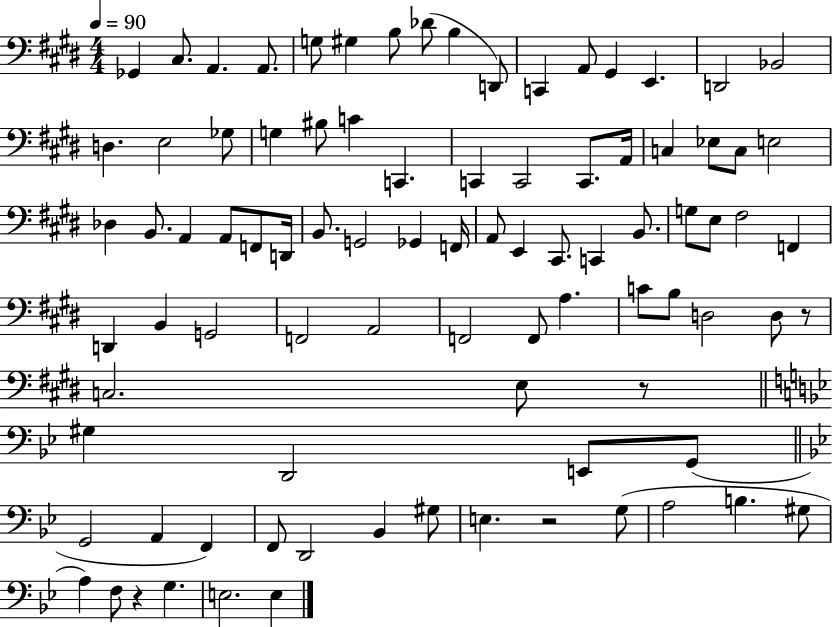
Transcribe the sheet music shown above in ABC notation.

X:1
T:
M:4/4
L:1/8
Q:1/4=90
K:E clef=bass
_G,,2 C,3/2 A,,3 A,,3/2 | =G, ^G,2 B, (_D B,2 =D,,) | =C,,2 A,, G,,2 E,,3 | =D,,4 _B,,4 |
=D,3 E,4 _G, | =G,2 ^B, =C2 =C,,3 | =C,,2 =C,,4 =C,,3/2 A,,/2 | =C,2 _E, =C, =E,4 |
_D,2 B,,3/2 A,,2 A,, =F,, =D,,/2 | B,,3/2 =G,,4 _G,,2 =F,,/2 | A,, E,,2 C,,3/2 =C,,2 B,,3/2 | =G, E, F,4 =F,,2 |
=D,,2 B,,2 =G,,4 | =F,,4 A,,4 | =F,,4 =F,, A,3 | =C B, =D,4 =D, z |
=C,6 E, z ||
K:Bb clef=bass
^G,2 D,,4 =E,, (=G,, ||
K:Gm clef=bass
G,,4 A,,2 F,,2) | F,, D,,4 B,,2 ^G, | =E,3 z4 (G, | A,4 =B,3 ^G, |
A,2) F, z2 G,3 | =E,6 =E,2 |]